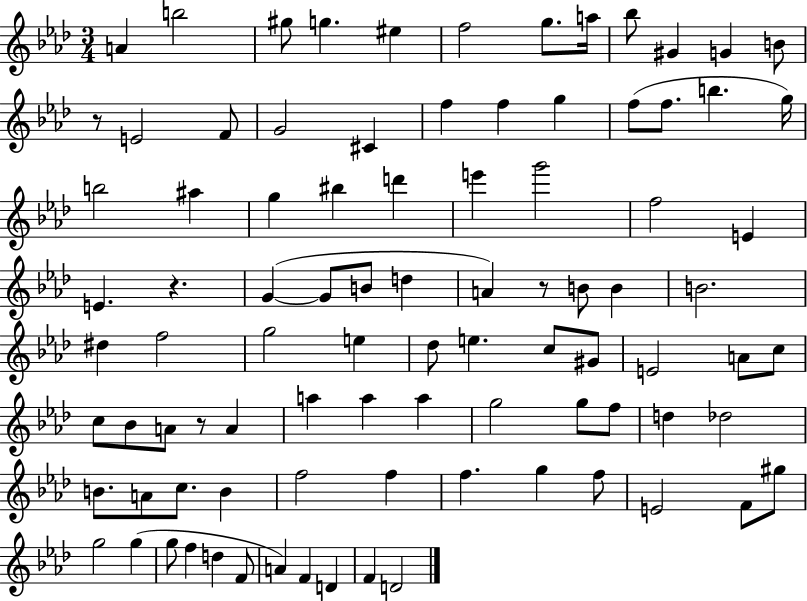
X:1
T:
M:3/4
L:1/8
K:Ab
=A2 =b4 | ^g =g3 ^e2 | f4 g3/2 =a/2 | b ^G2 =G2 =B |
z =E4 F | G4 ^C2 | f2 f2 g2 | (f f3/2 =b3 g/2) |
=b4 ^a2 | g2 ^b2 =d'2 | =e'2 g'4 | f4 =E2 |
=E3 z3 | (G2- G =B =d2 | =A2) z =B =B2 | =B6 |
^d2 f4 | g4 =e2 | d =e3 c ^G | =E4 =A c |
c B =A z =A2 | =a2 =a2 =a2 | g4 g f | =d2 _d4 |
=B3/2 =A c3/2 =B2 | f4 f2 | f3 g2 f | =E4 F ^g |
g4 (g2 | g f2 =d2 F | =A2) F2 =D2 | F2 =D4 |]